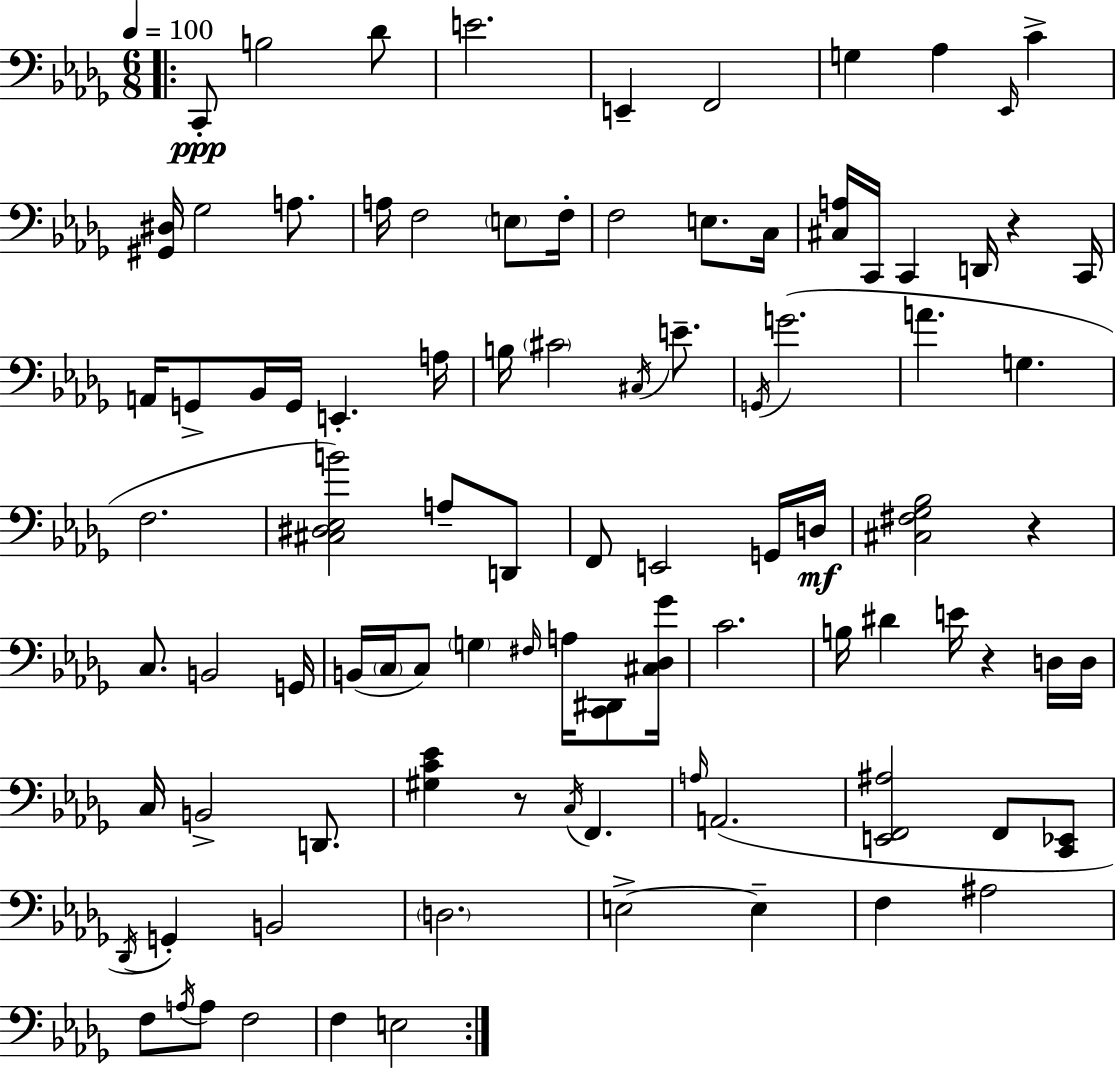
C2/e B3/h Db4/e E4/h. E2/q F2/h G3/q Ab3/q {Eb2/s} C4/q [G#2,D#3]/s Gb3/h A3/e. A3/s F3/h E3/e F3/s F3/h E3/e. C3/s [C#3,A3]/s C2/s C2/q D2/s R/q C2/s A2/s G2/e Bb2/s G2/s E2/q. A3/s B3/s C#4/h {C#3/s} E4/e. {G2/s} G4/h. A4/q. G3/q. F3/h. [C#3,D#3,Eb3,B4]/h A3/e D2/e F2/e E2/h G2/s D3/s [C#3,F#3,Gb3,Bb3]/h R/q C3/e. B2/h G2/s B2/s C3/s C3/e G3/q {F#3/s} A3/s [C2,D#2]/e [C#3,Db3,Gb4]/s C4/h. B3/s D#4/q E4/s R/q D3/s D3/s C3/s B2/h D2/e. [G#3,C4,Eb4]/q R/e {C3/s} F2/q. {A3/s} A2/h. [E2,F2,A#3]/h F2/e [C2,Eb2]/e {Db2/s} G2/q B2/h D3/h. E3/h E3/q F3/q A#3/h F3/e {A3/s} A3/e F3/h F3/q E3/h